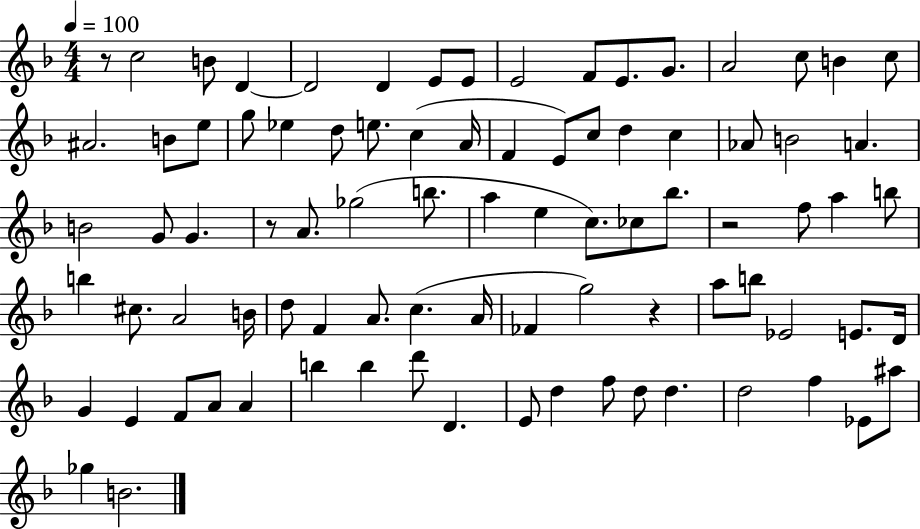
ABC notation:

X:1
T:
M:4/4
L:1/8
Q:1/4=100
K:F
z c4 =B D2- | D4 D2 E E | E4 F E3/2 G3/2 | A4 c =B2 c |
^A6 =B e | g _e2 d =e3/2 (c2 A/2 | F2 E) c d2 c2 | _A =B4 =A3 |
=B4 G G3 | z A3/2 (_g4 =b3/2 | a2 e2 c3/2) _c b3/2 | z4 f a2 =b |
=b2 ^c3/2 A4 =B/2 | d F2 A3/2 (c3 A/2 | _F2 g4) z2 | a =b _E4 =E3/2 D/2 |
G2 E2 F A A2 | =b2 =b2 d' D3 | E d2 f d d3 | d4 f2 _E ^a |
_g2 =B6 |]